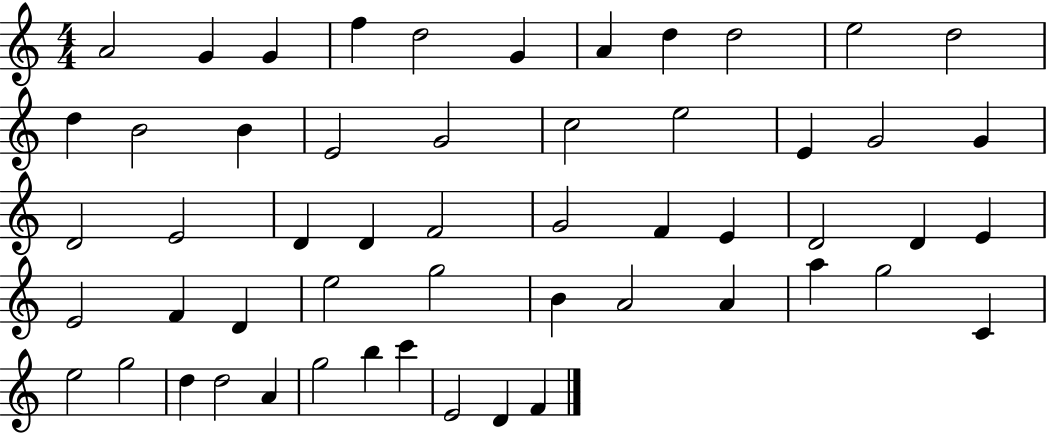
A4/h G4/q G4/q F5/q D5/h G4/q A4/q D5/q D5/h E5/h D5/h D5/q B4/h B4/q E4/h G4/h C5/h E5/h E4/q G4/h G4/q D4/h E4/h D4/q D4/q F4/h G4/h F4/q E4/q D4/h D4/q E4/q E4/h F4/q D4/q E5/h G5/h B4/q A4/h A4/q A5/q G5/h C4/q E5/h G5/h D5/q D5/h A4/q G5/h B5/q C6/q E4/h D4/q F4/q